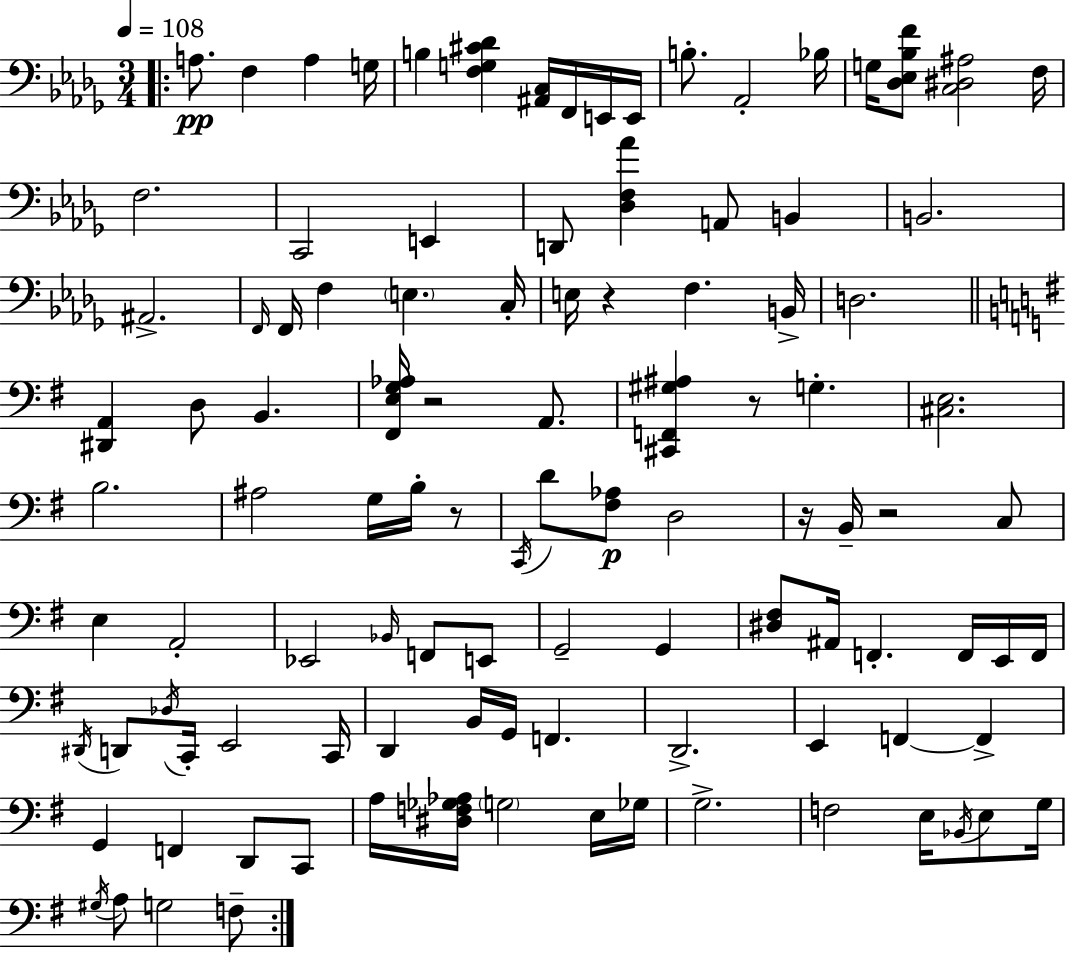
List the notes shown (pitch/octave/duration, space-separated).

A3/e. F3/q A3/q G3/s B3/q [F3,G3,C#4,Db4]/q [A#2,C3]/s F2/s E2/s E2/s B3/e. Ab2/h Bb3/s G3/s [Db3,Eb3,Bb3,F4]/e [C3,D#3,A#3]/h F3/s F3/h. C2/h E2/q D2/e [Db3,F3,Ab4]/q A2/e B2/q B2/h. A#2/h. {F2/s} F2/s F3/q E3/q. C3/s E3/s R/q F3/q. B2/s D3/h. [D#2,A2]/q D3/e B2/q. [F#2,E3,G3,Ab3]/s R/h A2/e. [C#2,F2,G#3,A#3]/q R/e G3/q. [C#3,E3]/h. B3/h. A#3/h G3/s B3/s R/e {C2/s} D4/e [F#3,Ab3]/e D3/h R/s B2/s R/h C3/e E3/q A2/h Eb2/h {Bb2/s} F2/e E2/e G2/h G2/q [D#3,F#3]/e A#2/s F2/q. F2/s E2/s F2/s {D#2/s} D2/e {Db3/s} C2/s E2/h C2/s D2/q B2/s G2/s F2/q. D2/h. E2/q F2/q F2/q G2/q F2/q D2/e C2/e A3/s [D#3,F3,Gb3,Ab3]/s G3/h E3/s Gb3/s G3/h. F3/h E3/s {Bb2/s} E3/e G3/s {G#3/s} A3/e G3/h F3/e